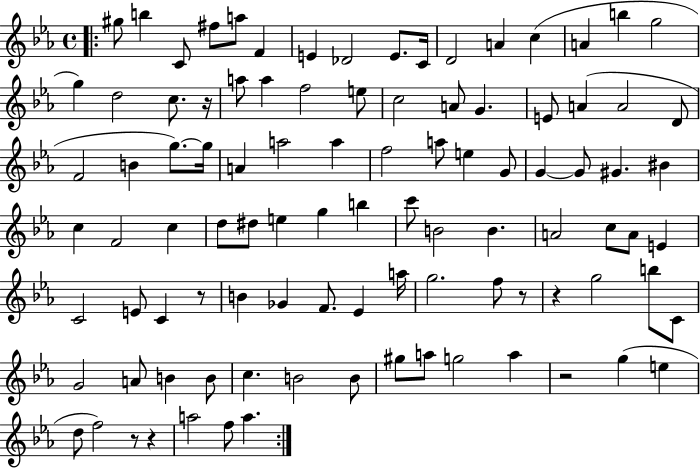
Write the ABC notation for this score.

X:1
T:
M:C
L:1/8
K:Eb
|: ^g =b2 C ^f =a =F2 | =E2 _D4 =E3/2 C/2 | D4 =A2 (c2 | =A2 =b2 g4 |
g2) d4 c3/2 z/2 | =a =a2 f4 =e | c4 =A G3 | =E (=A2 =A4 D |
F4 =B2 g3/2-) g/2 | =A2 =a4 =a2 | f4 =a =e2 G | G2- G ^G3 ^B2 |
c2 F4 c2 | d ^d =e2 g2 =b2 | c' =B4 =B3 | =A4 c =A =E2 |
C4 =E C2 z | =B2 _G2 F3/2 E2 =a/2 | g6 f z | z2 g4 =b C |
G4 =A =B2 =B | c3 =B4 =B | ^g =a =g4 =a2 | z4 (g2 =e2 |
d f4) z z2 | =a4 f =a3 :|